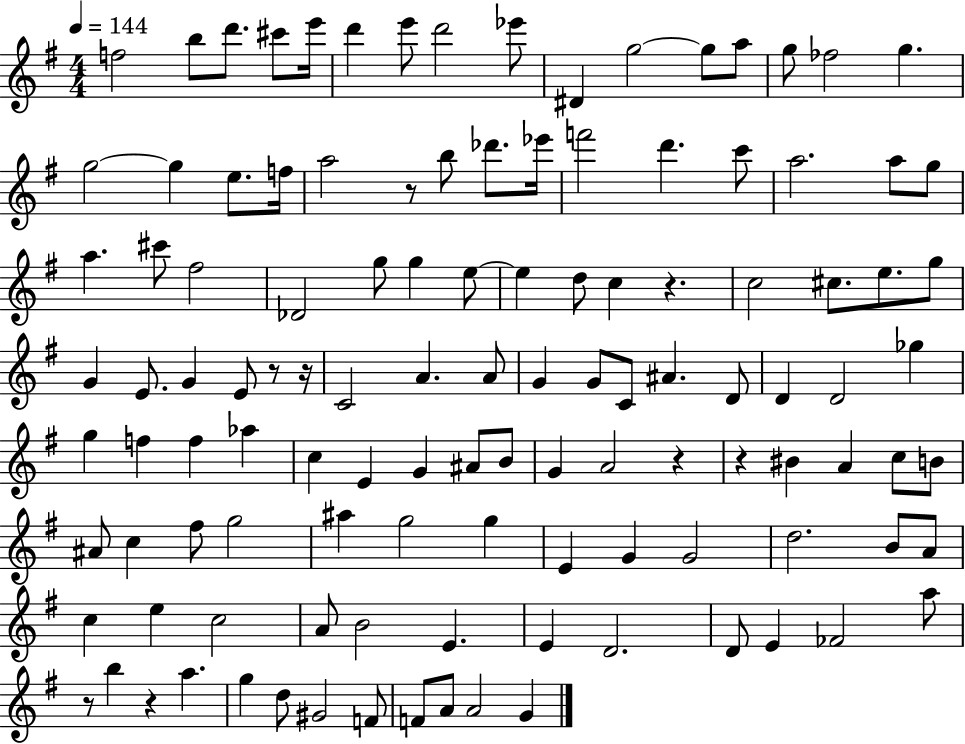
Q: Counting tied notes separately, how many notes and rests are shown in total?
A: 117